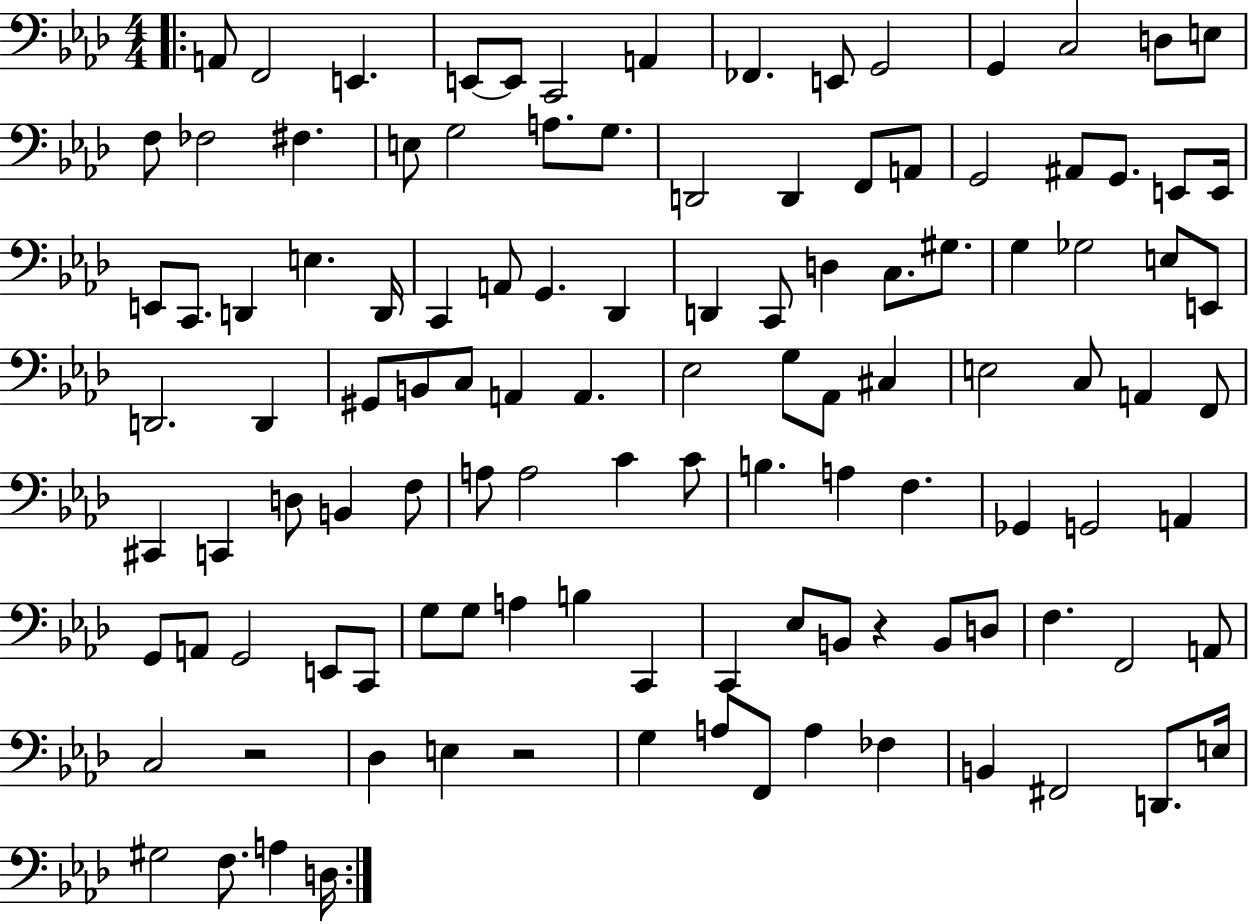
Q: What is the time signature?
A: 4/4